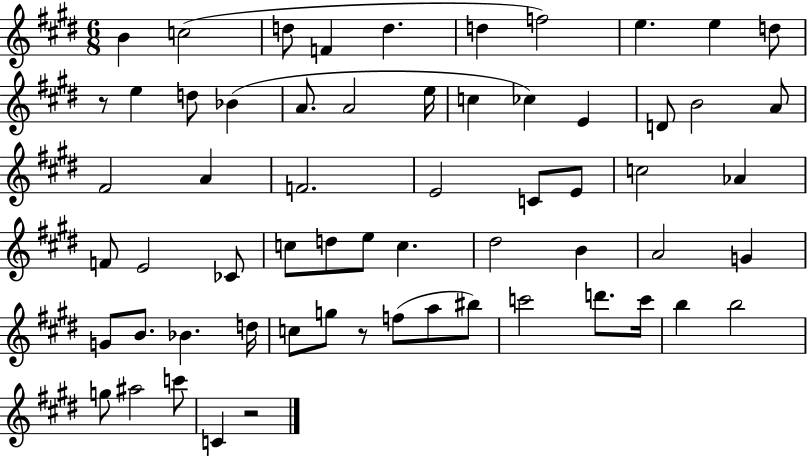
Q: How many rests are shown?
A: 3